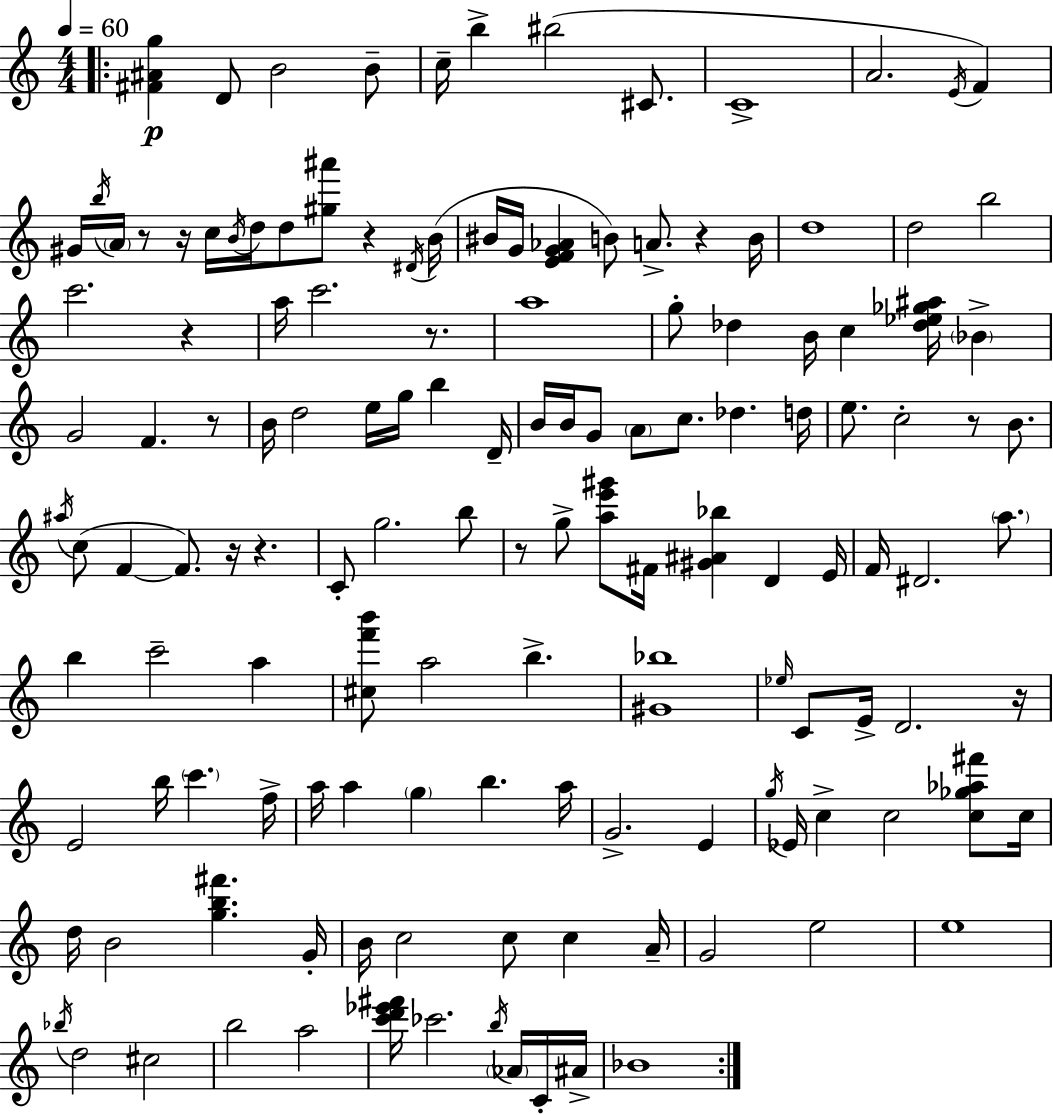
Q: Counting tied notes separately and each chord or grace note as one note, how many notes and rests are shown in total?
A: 139